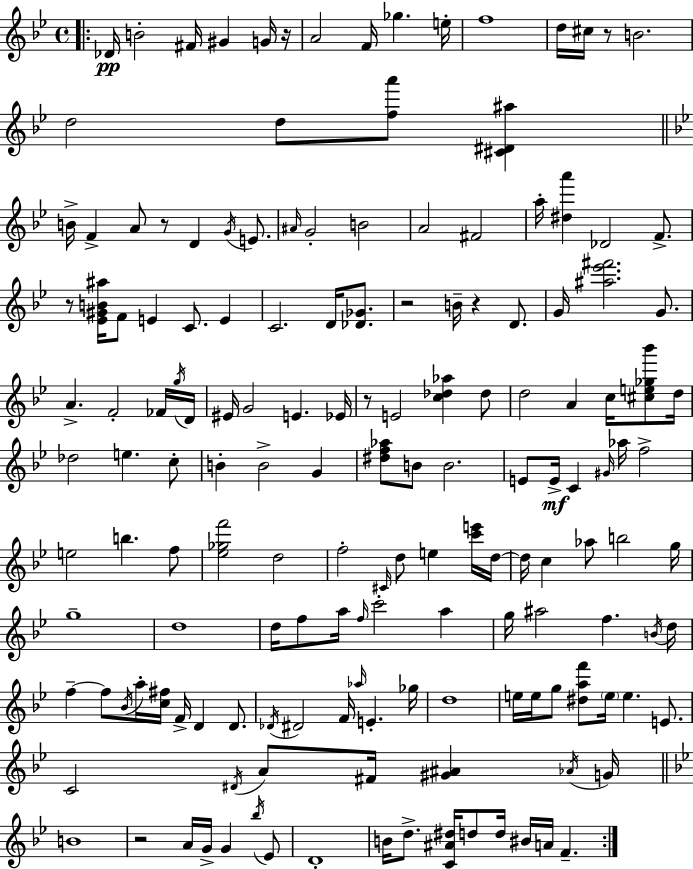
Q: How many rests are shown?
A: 8